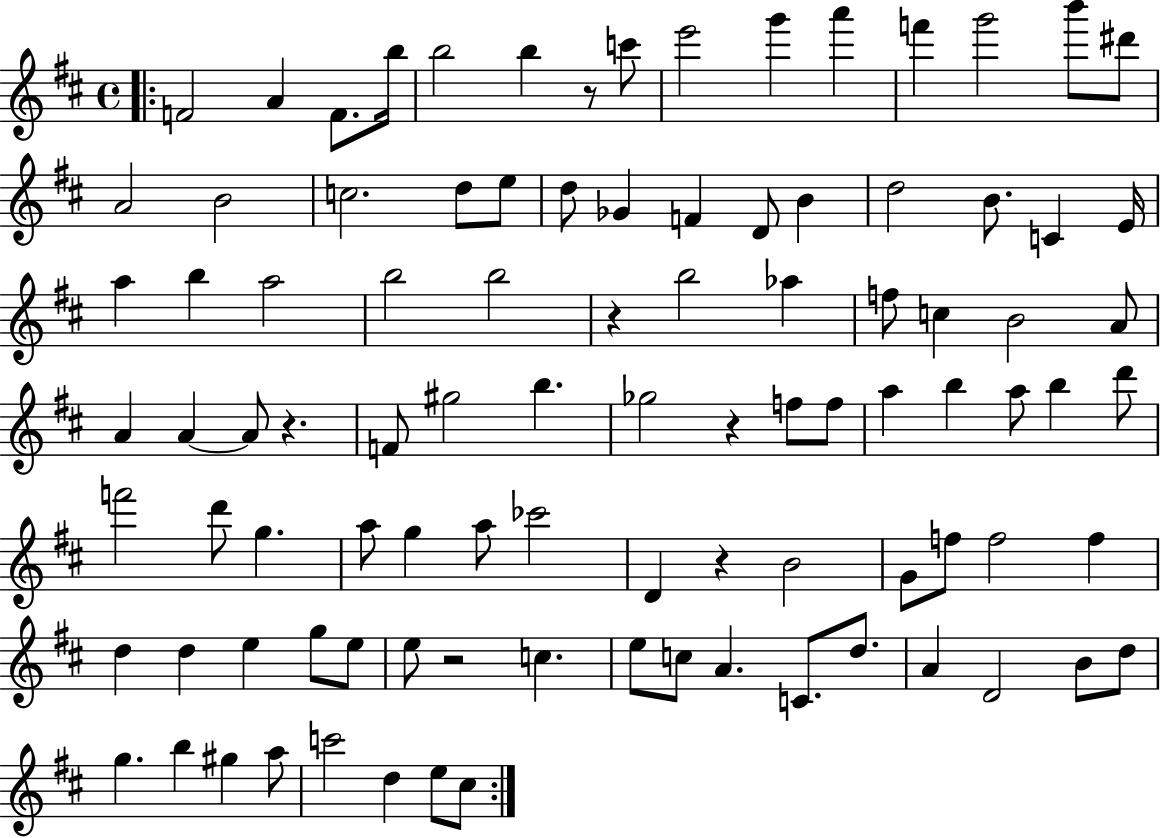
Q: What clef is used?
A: treble